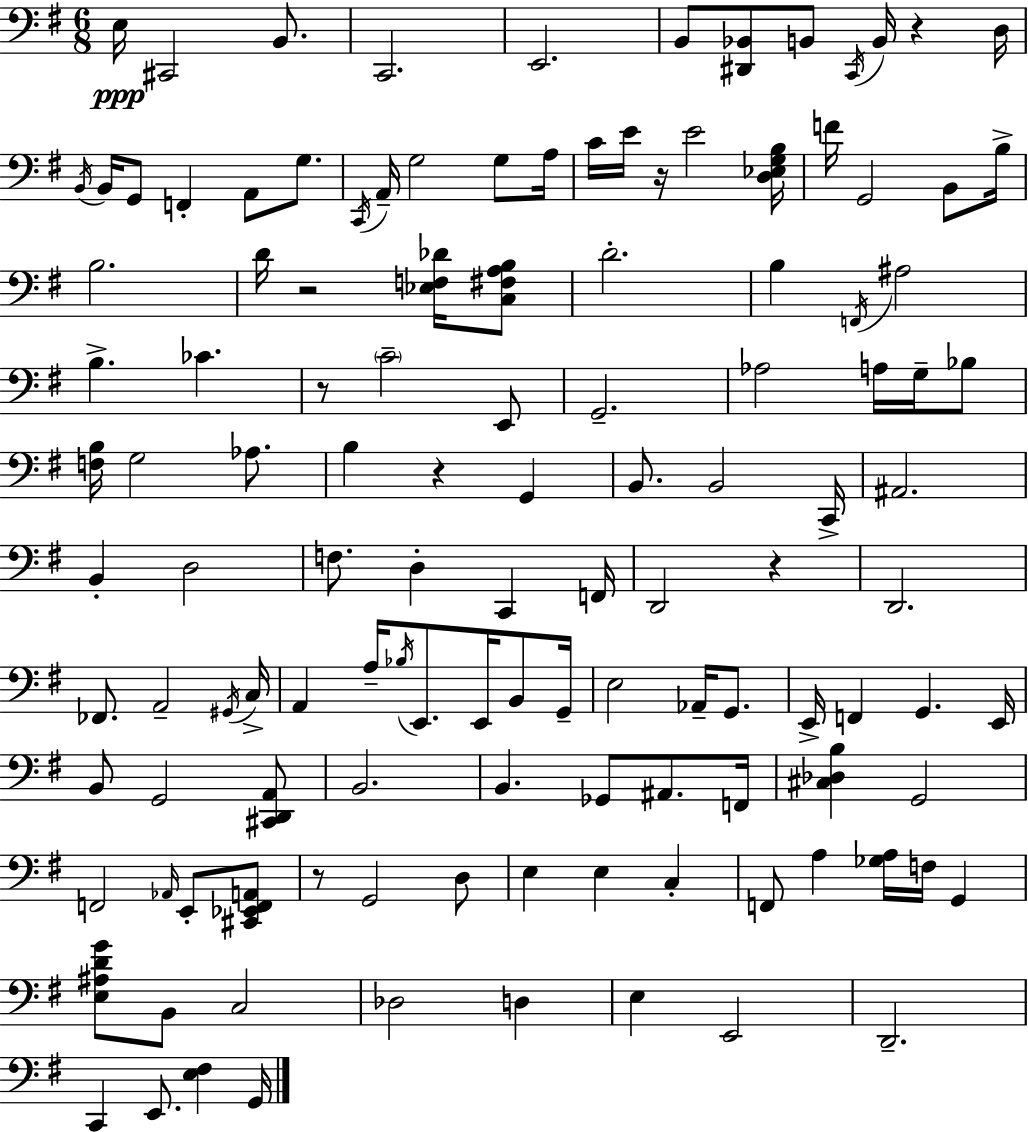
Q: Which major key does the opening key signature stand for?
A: G major